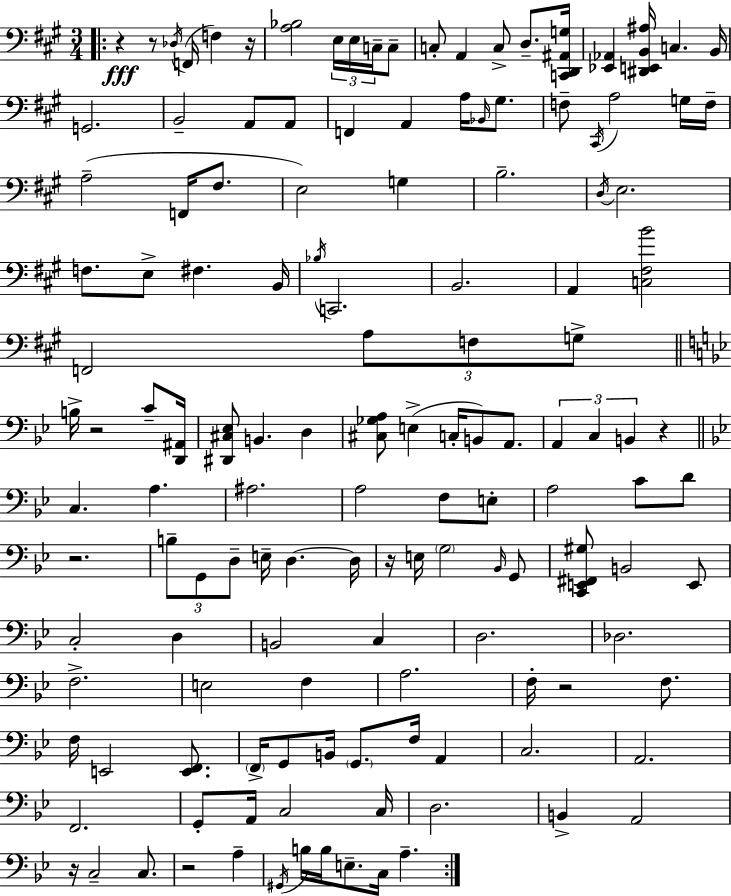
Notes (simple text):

R/q R/e {Db3/s} F2/s F3/q R/s [A3,Bb3]/h 3(E3/s E3/s C3/s) C3/e C3/e A2/q C3/e D3/e. [C2,D2,A#2,G3]/s [Eb2,Ab2]/q [D#2,E2,B2,A#3]/s C3/q. B2/s G2/h. B2/h A2/e A2/e F2/q A2/q A3/s {Bb2/s} G#3/e. F3/e {C#2/s} A3/h G3/s F3/s A3/h F2/s F#3/e. E3/h G3/q B3/h. {D3/s} E3/h. F3/e. E3/e F#3/q. B2/s {Bb3/s} C2/h. B2/h. A2/q [C3,F#3,B4]/h F2/h 3(A3/e F3/e G3/e) B3/s R/h C4/e [D2,A#2]/s [D#2,C#3,Eb3]/e B2/q. D3/q [C#3,Gb3,A3]/e E3/q C3/s B2/e A2/e. 3(A2/q C3/q B2/q) R/q C3/q. A3/q. A#3/h. A3/h F3/e E3/e A3/h C4/e D4/e R/h. 3(B3/e G2/e D3/e) E3/s D3/q. D3/s R/s E3/s G3/h {Bb2/s} G2/e [C2,E2,F#2,G#3]/e B2/h E2/e C3/h D3/q B2/h C3/q D3/h. Db3/h. F3/h. E3/h F3/q A3/h. F3/s R/h F3/e. F3/s E2/h [E2,F2]/e. F2/s G2/e B2/s G2/e. F3/s A2/q C3/h. A2/h. F2/h. G2/e A2/s C3/h C3/s D3/h. B2/q A2/h R/s C3/h C3/e. R/h A3/q {G#2/s} B3/s B3/s E3/e. C3/s A3/q.